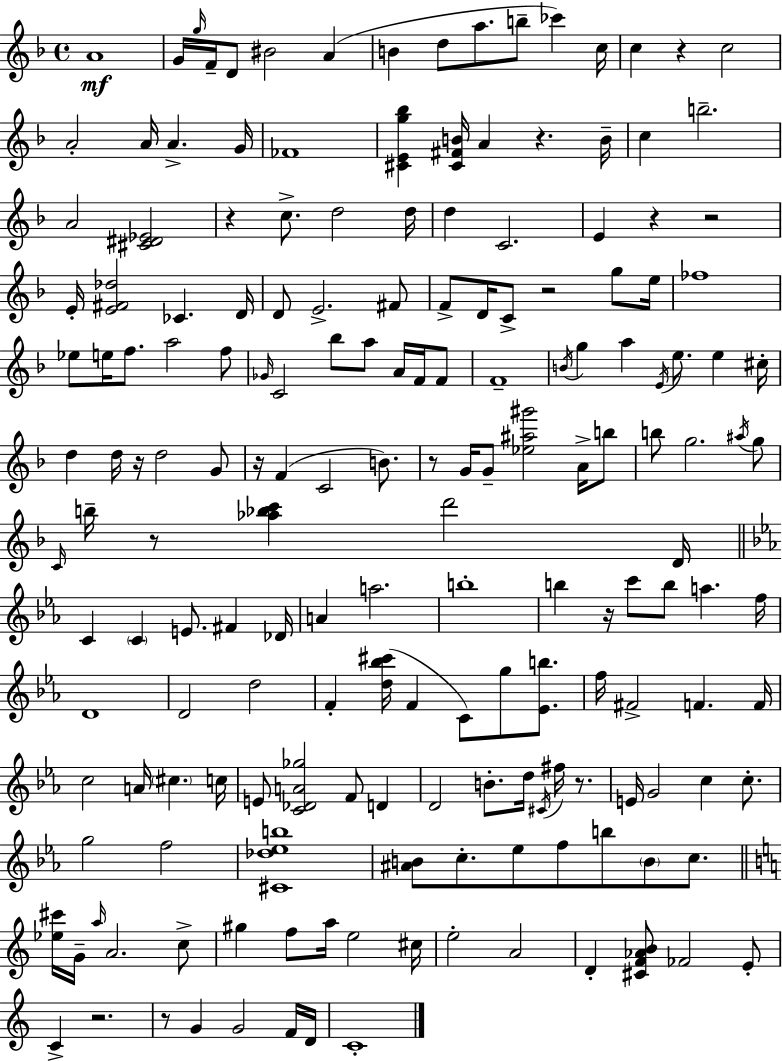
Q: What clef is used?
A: treble